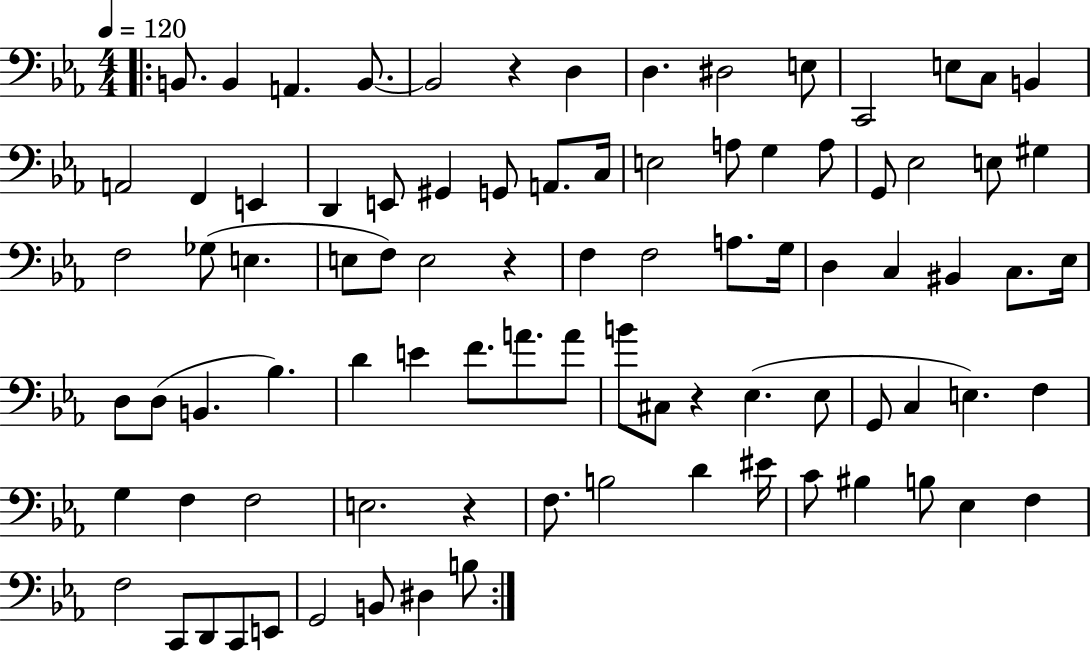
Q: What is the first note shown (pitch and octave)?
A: B2